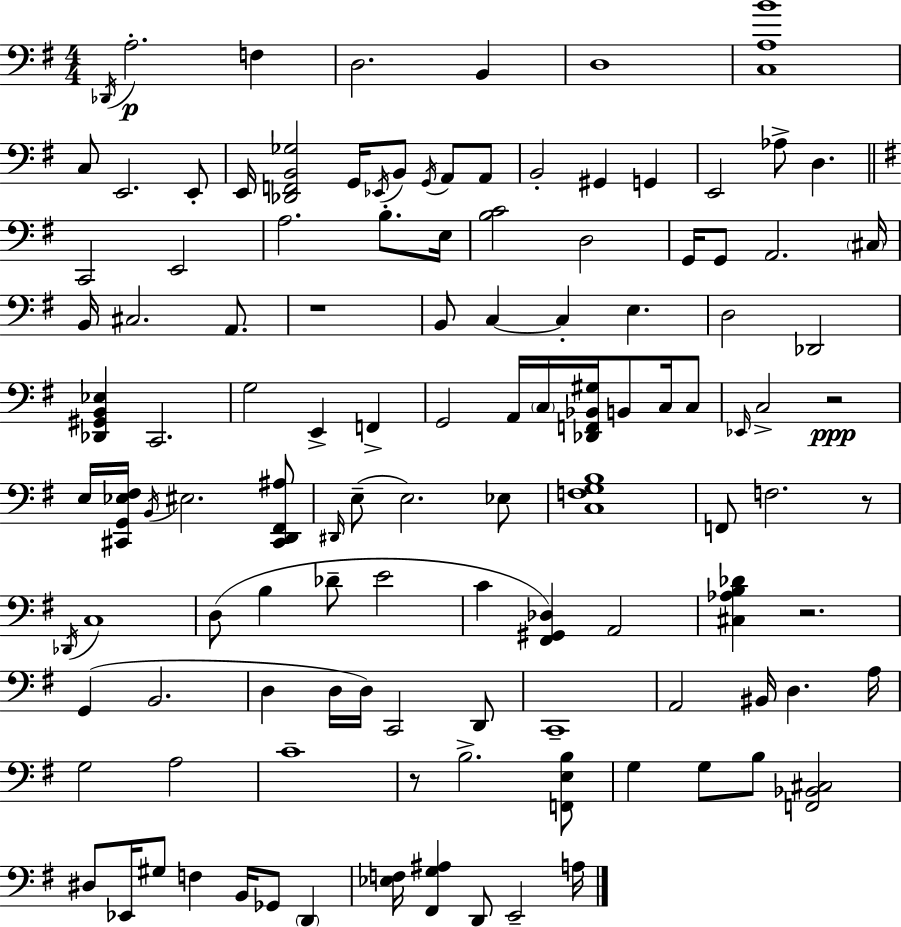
X:1
T:
M:4/4
L:1/8
K:Em clef=bass
{/_D,,/2} !p!.A,6 =F,2 | D,6 B,,2 | D,8 | [C,A,B]8 |
C, E,,6 .E,, | E,,/2 [_D,,=F,,B,,_G,]4 =G,,/2 {/_E,,/2} B,, {/=G,,/2} A,, A,, | .B,,4 ^G,,2 =G,,2 | E,,4 !accent!_A, D,3 ||
K:G clef=bass
C,,4 E,,4 | A,6 .B,3/2 E,/2 | [B,C]4 D,4 | G,,/2 G,, A,,6 ^C,/2 |
B,,/2 ^C,6 A,,3/2 | z8 | B,, C,2- .C,2 E,3 | D,4 _D,,4 |
[_D,,^G,,B,,_E,]2 C,,6 | G,4 !accent!E,,2 !accent!=F,,2 | G,,4 A,,/2 C,/2 [_D,,=F,,_B,,^G,]/2 =B,, C,/2 C, | {_E,,/2} !accent!C,4 !ppp!z4 |
E,/2 [^C,,G,,_E,F,]/2 {/B,,/2} ^E,6 [^C,,D,,F,,^A,] | {^D,,/2} (!tenuto!E, E,6) _E, | [C,=F,G,B,]8 | =F,, =F,6 z |
{/_D,,/2} C,8 | (D, B,2 !tenuto!_D E4 | C2 [F,,^G,,_D,]2) A,,4 | [^C,_A,B,_D]2 z6 |
(G,,2 B,,6 | D,2 D,/2 D,/2) C,,4 D,, | !tenuto!C,,8 | A,,4 ^B,,/2 D,3 A,/2 |
G,4 A,4 | !tenuto!C8 | z !accent!B,6 [=F,,E,B,] | G,2 G, B, [=F,,_B,,^C,]4 |
^D, _E,,/2 ^G, =F,2 B,,/2 _G,, =D,,2 | [_E,=F,]/2 [^F,,G,^A,]2 D,, !tenuto!=E,,4 =A,/2 |]